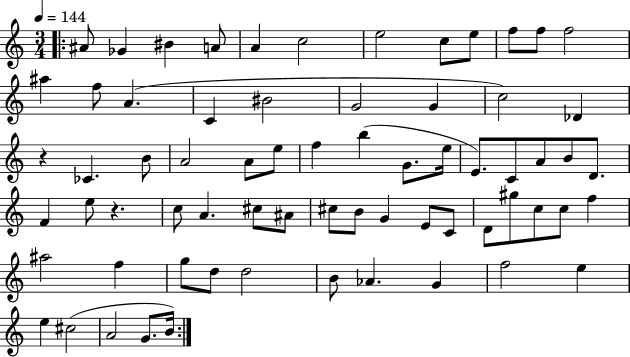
{
  \clef treble
  \numericTimeSignature
  \time 3/4
  \key c \major
  \tempo 4 = 144
  \repeat volta 2 { \bar ".|:" ais'8 ges'4 bis'4 a'8 | a'4 c''2 | e''2 c''8 e''8 | f''8 f''8 f''2 | \break ais''4 f''8 a'4.( | c'4 bis'2 | g'2 g'4 | c''2) des'4 | \break r4 ces'4. b'8 | a'2 a'8 e''8 | f''4 b''4( g'8. e''16 | e'8.) c'8 a'8 b'8 d'8. | \break f'4 e''8 r4. | c''8 a'4. cis''8 ais'8 | cis''8 b'8 g'4 e'8 c'8 | d'8 gis''8 c''8 c''8 f''4 | \break ais''2 f''4 | g''8 d''8 d''2 | b'8 aes'4. g'4 | f''2 e''4 | \break e''4 cis''2( | a'2 g'8. b'16) | }
}